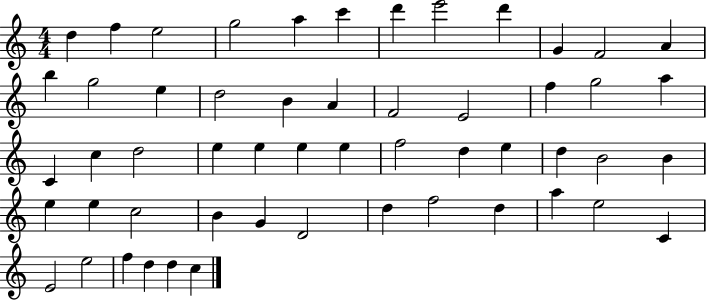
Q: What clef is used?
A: treble